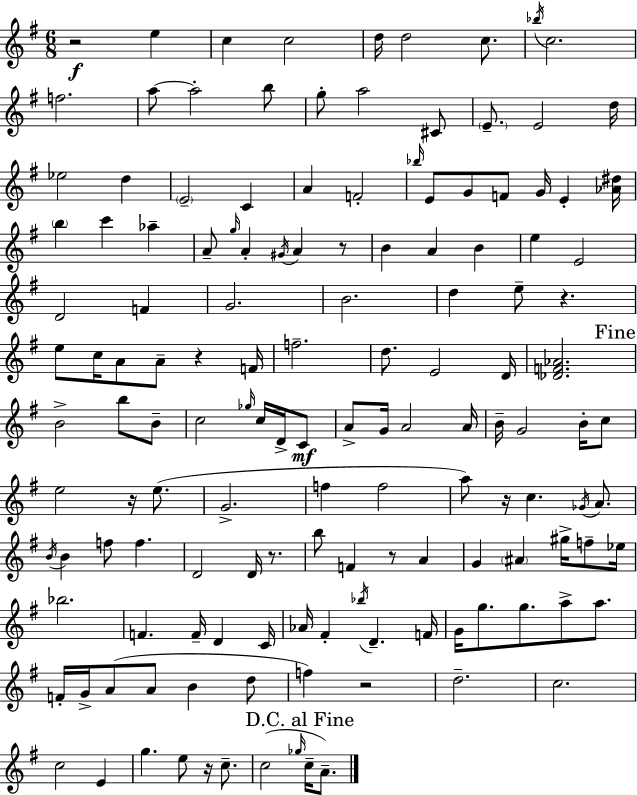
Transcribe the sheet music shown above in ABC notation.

X:1
T:
M:6/8
L:1/8
K:Em
!f!z4 e2 | c2 c4 | d/2 d4 c3/2 | {/_b/2} c6 |
=f6 | a- .a4 b | .g a4 ^C | !tenuto!E3/2 E4 d/2 |
_e4 d2 | !tenuto!E4 C2 | A2 .=F4 | {_b/2} E G =F G/2 .E2 [_A^d]/2 |
b2 c'2 !tenuto!_a2 | !tenuto!A {g/2} .A2 {/^G/2} A2 z | B2 A2 B2 | e2 E4 |
D4 =F2 | G6 | B6 | d2 !tenuto!e z3 |
e c/2 A !tenuto!A z2 =F/2 | !tenuto!=f6 | d3/2 E4 D/2 | [_D=F_A]6 "^Fine"|
!accent!B4 b !tenuto!B | c4 {_g/2} c/2 !accent!D/2 !mf!C | !accent!A G/2 A4 A/2 | !tenuto!B/2 G4 .B/2 c |
e4 z/2 (e3/2 | !accent!G6 | =f2 =f4 | a) z/2 c3 {/_G/2} A3/2 |
{/B/2} B2 =f =f3 | D4 D/2 z3/2 | b =F2 z A2 | G2 ^A2 !accent!^g/2 !tenuto!=f _e/2 |
_b6 | =F3 !tenuto!=F/2 D2 C/2 | _A/2 .F2 {/_b/2} !tenuto!D3 =F/2 | G/2 g3/2 g3/2 !accent!a a3/2 |
.=F/2 !accent!G/2 (A A B2 d | =f2) z4 | !tenuto!d6 | c6 |
c4 E2 | g3 e z/2 !tenuto!c3/2 | (c4 {_g/2} !tenuto!c/2 !tenuto!A3/2) "^D.C. al Fine"|]